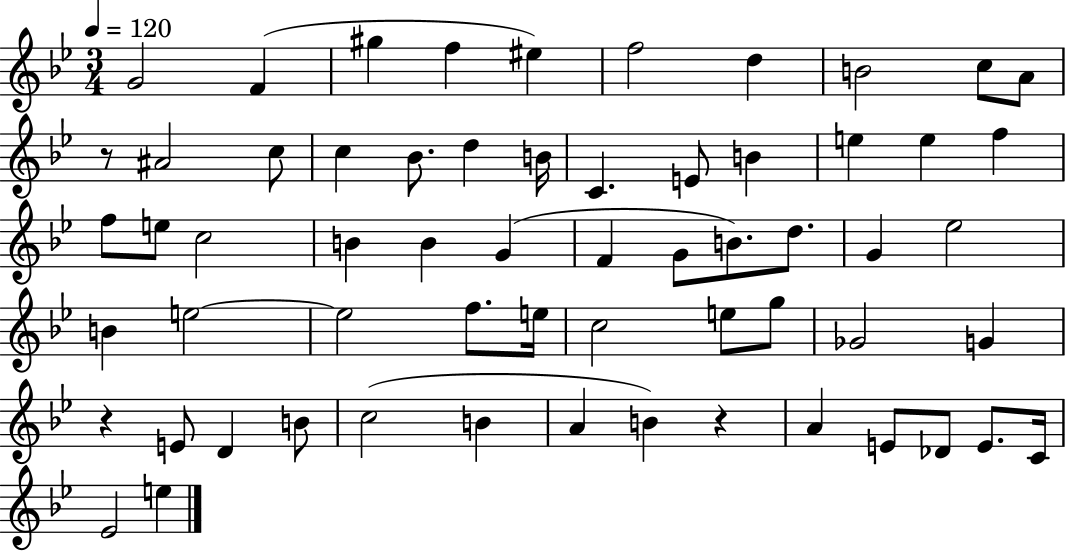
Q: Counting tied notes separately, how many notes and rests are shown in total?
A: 61